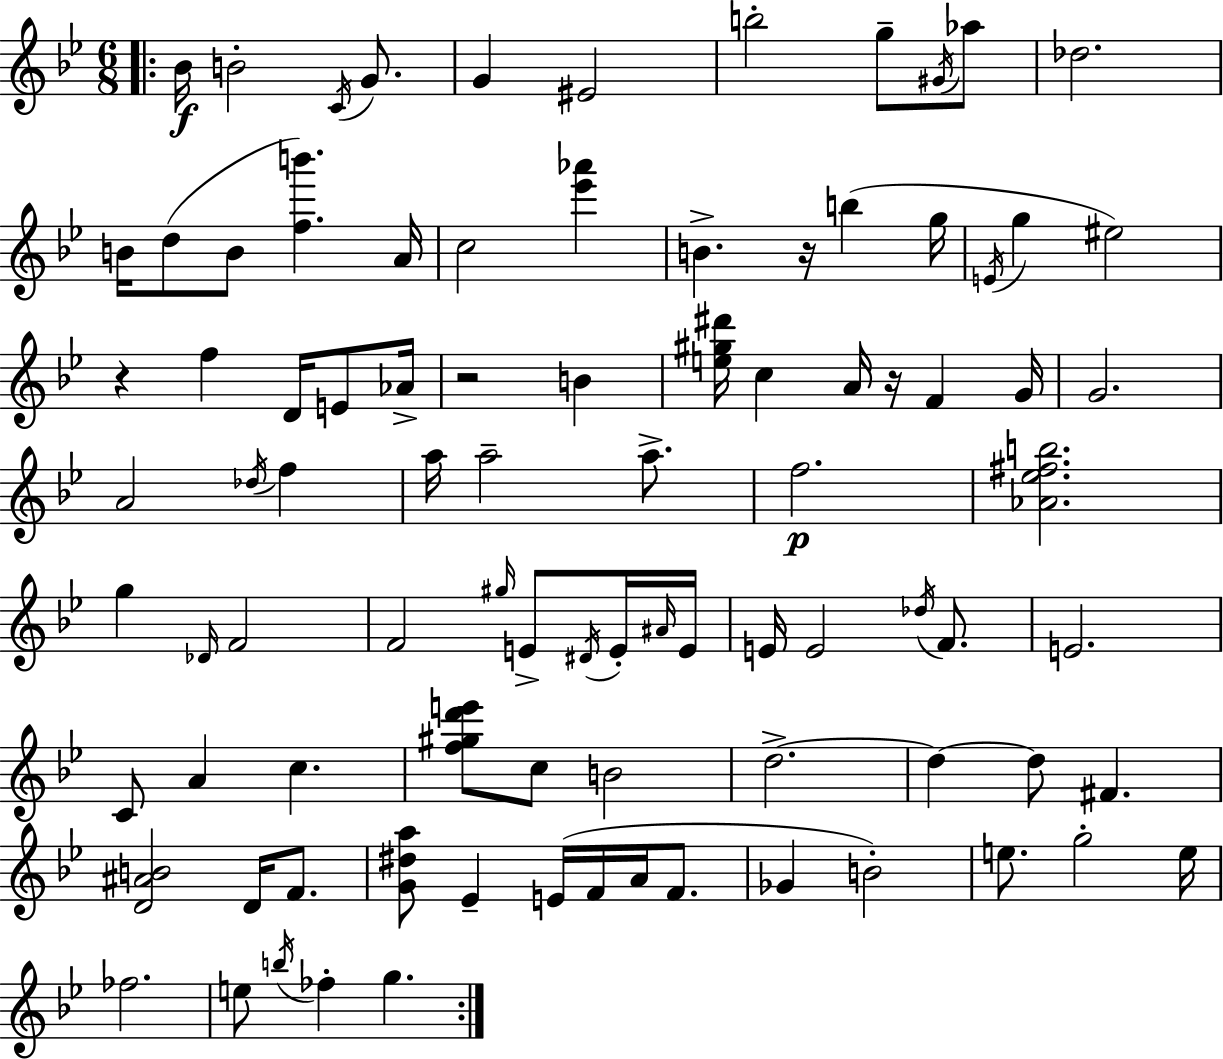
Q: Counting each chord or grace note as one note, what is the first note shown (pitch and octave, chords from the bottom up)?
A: Bb4